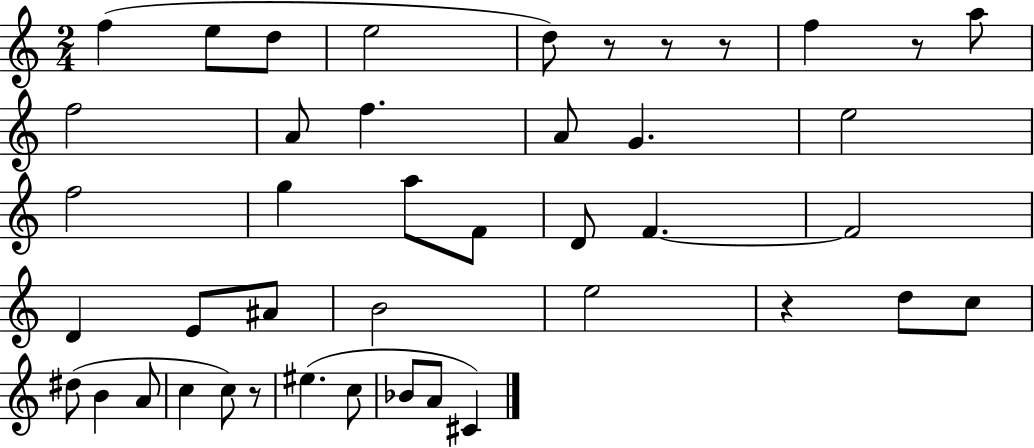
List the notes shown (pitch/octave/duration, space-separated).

F5/q E5/e D5/e E5/h D5/e R/e R/e R/e F5/q R/e A5/e F5/h A4/e F5/q. A4/e G4/q. E5/h F5/h G5/q A5/e F4/e D4/e F4/q. F4/h D4/q E4/e A#4/e B4/h E5/h R/q D5/e C5/e D#5/e B4/q A4/e C5/q C5/e R/e E#5/q. C5/e Bb4/e A4/e C#4/q